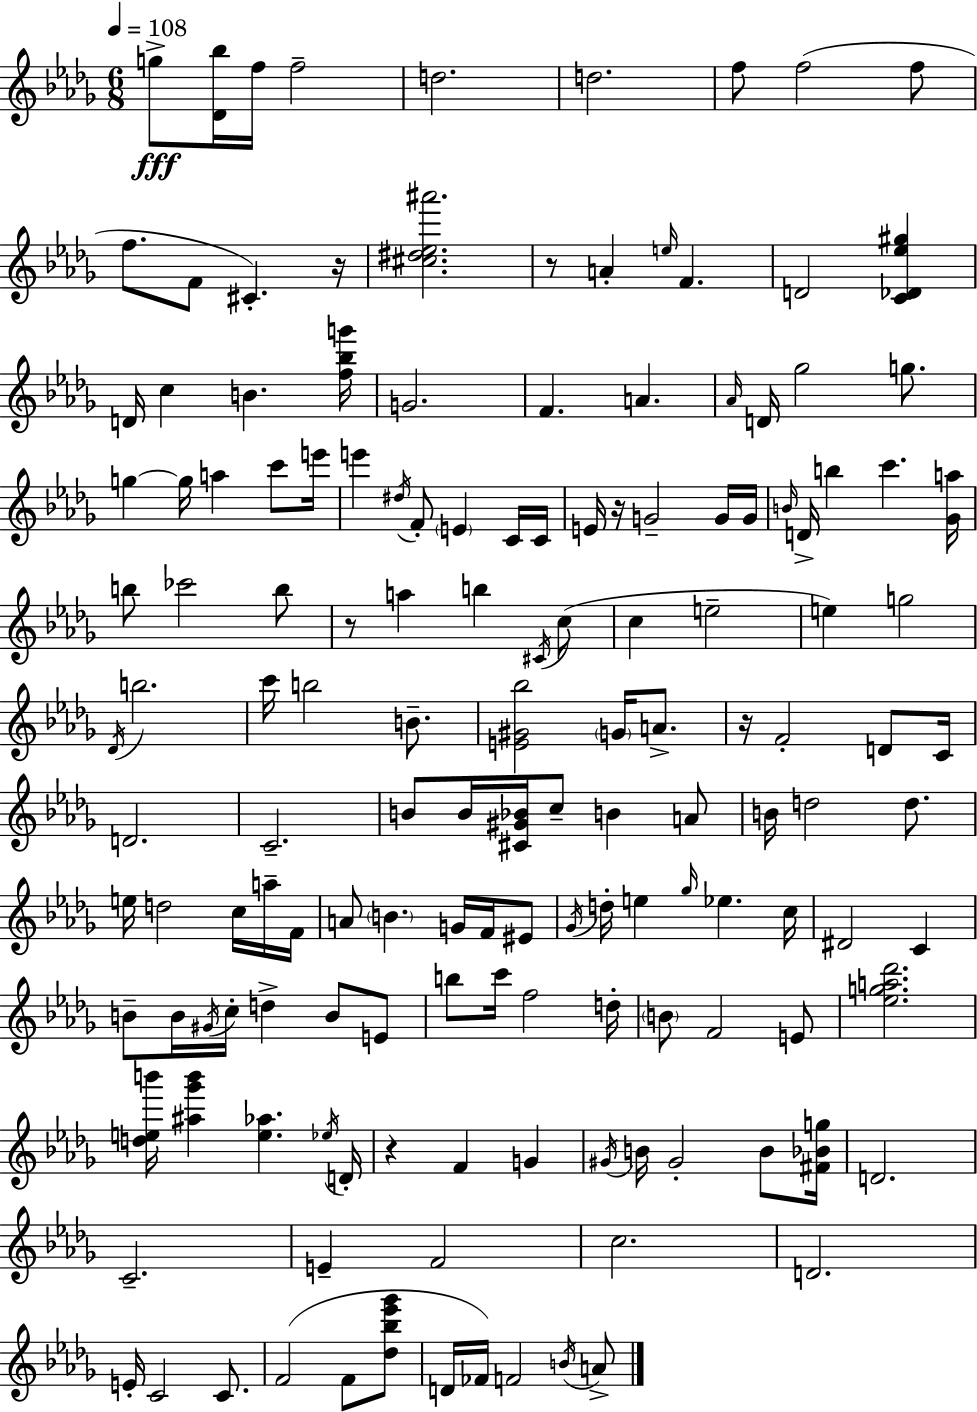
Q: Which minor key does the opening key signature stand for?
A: Bb minor